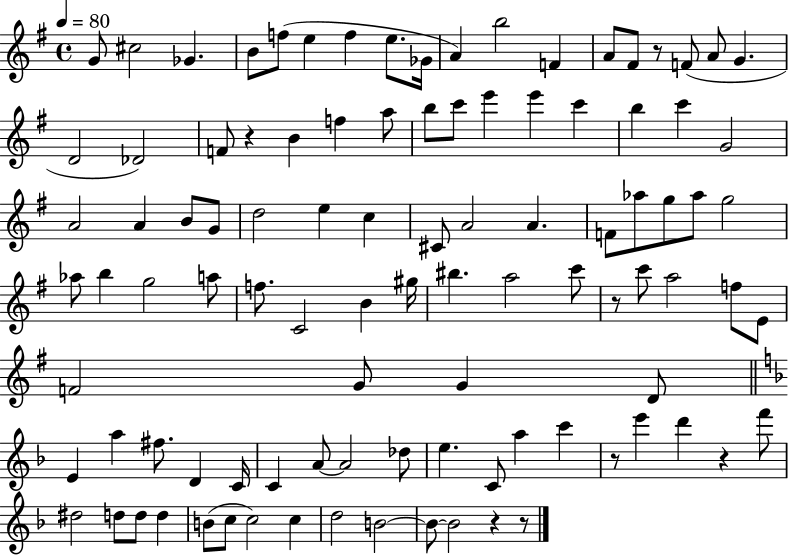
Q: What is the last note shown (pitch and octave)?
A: B4